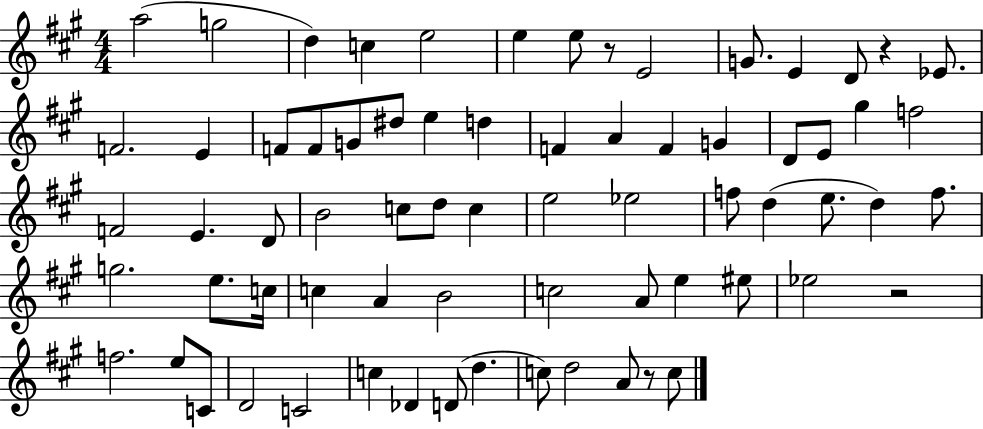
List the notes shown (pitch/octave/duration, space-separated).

A5/h G5/h D5/q C5/q E5/h E5/q E5/e R/e E4/h G4/e. E4/q D4/e R/q Eb4/e. F4/h. E4/q F4/e F4/e G4/e D#5/e E5/q D5/q F4/q A4/q F4/q G4/q D4/e E4/e G#5/q F5/h F4/h E4/q. D4/e B4/h C5/e D5/e C5/q E5/h Eb5/h F5/e D5/q E5/e. D5/q F5/e. G5/h. E5/e. C5/s C5/q A4/q B4/h C5/h A4/e E5/q E#5/e Eb5/h R/h F5/h. E5/e C4/e D4/h C4/h C5/q Db4/q D4/e D5/q. C5/e D5/h A4/e R/e C5/e